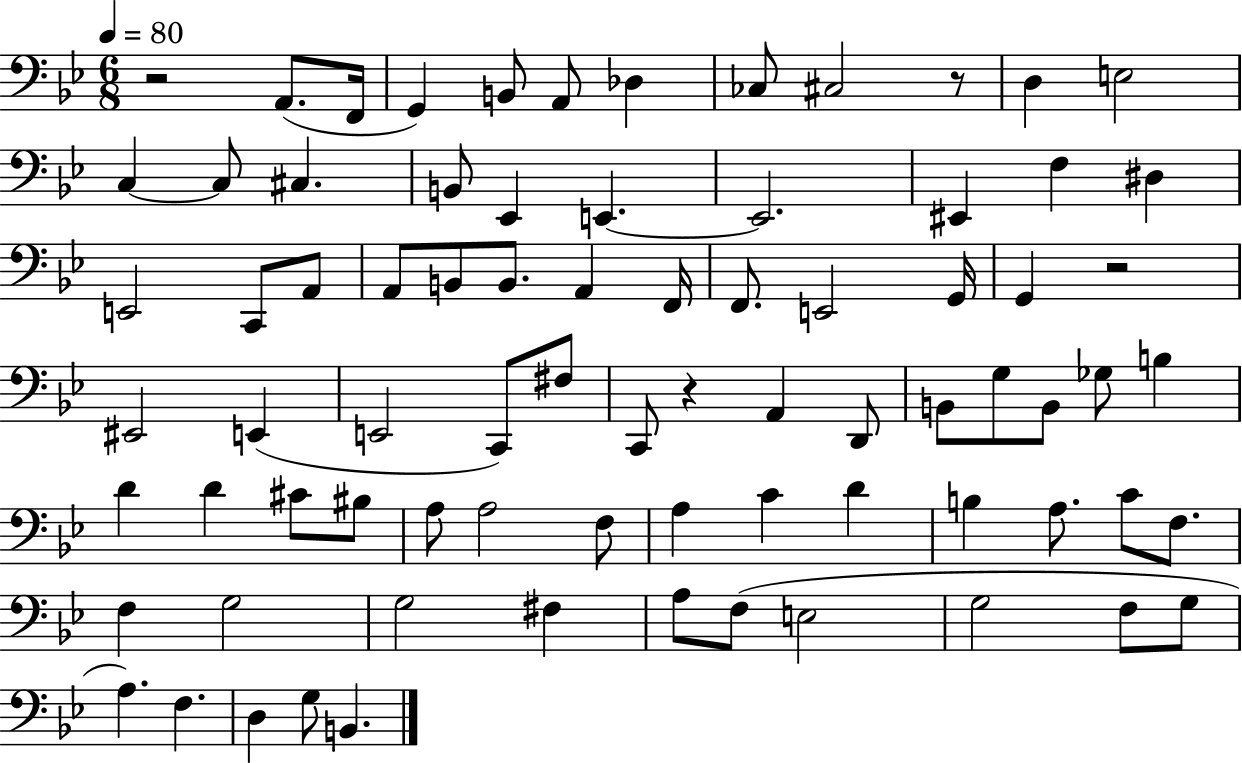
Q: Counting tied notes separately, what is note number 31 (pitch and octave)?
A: G2